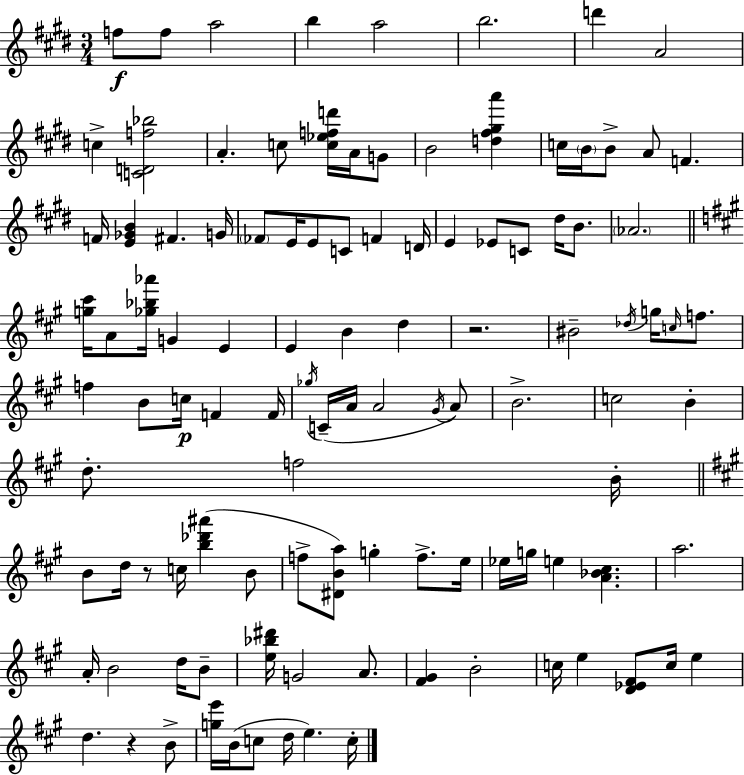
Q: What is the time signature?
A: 3/4